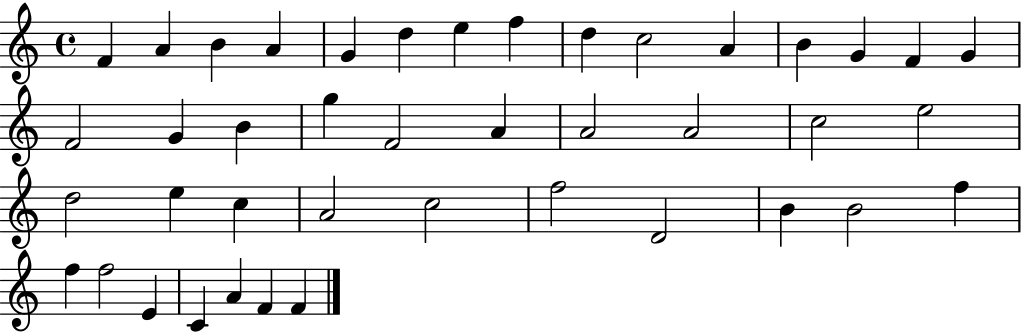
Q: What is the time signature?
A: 4/4